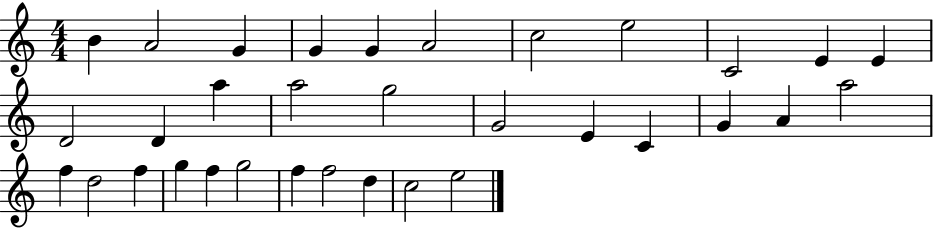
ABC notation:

X:1
T:
M:4/4
L:1/8
K:C
B2 A4 G2 | G2 G2 A4 | c4 e4 | C4 E2 E2 |
D4 D2 a2 | a4 g4 | G4 E2 C2 | G2 A2 a4 |
f2 d4 f2 | g2 f2 g4 | f2 f4 d2 | c4 e4 |]